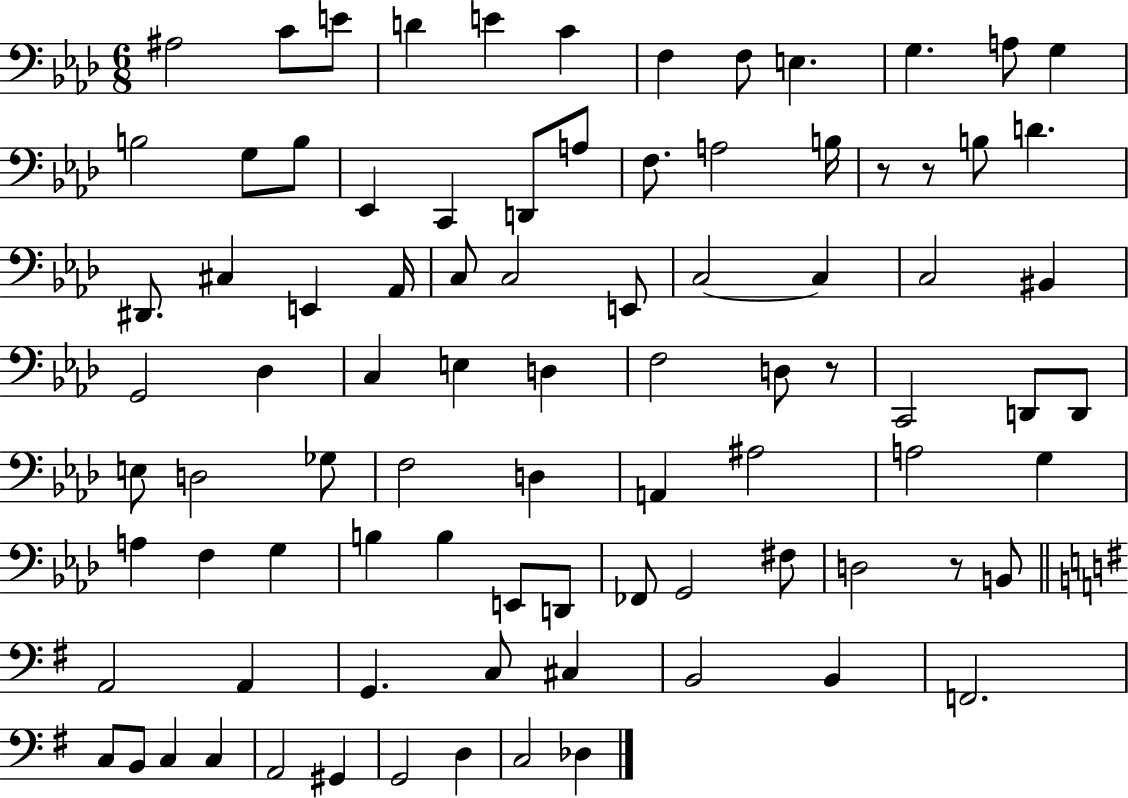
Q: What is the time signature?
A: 6/8